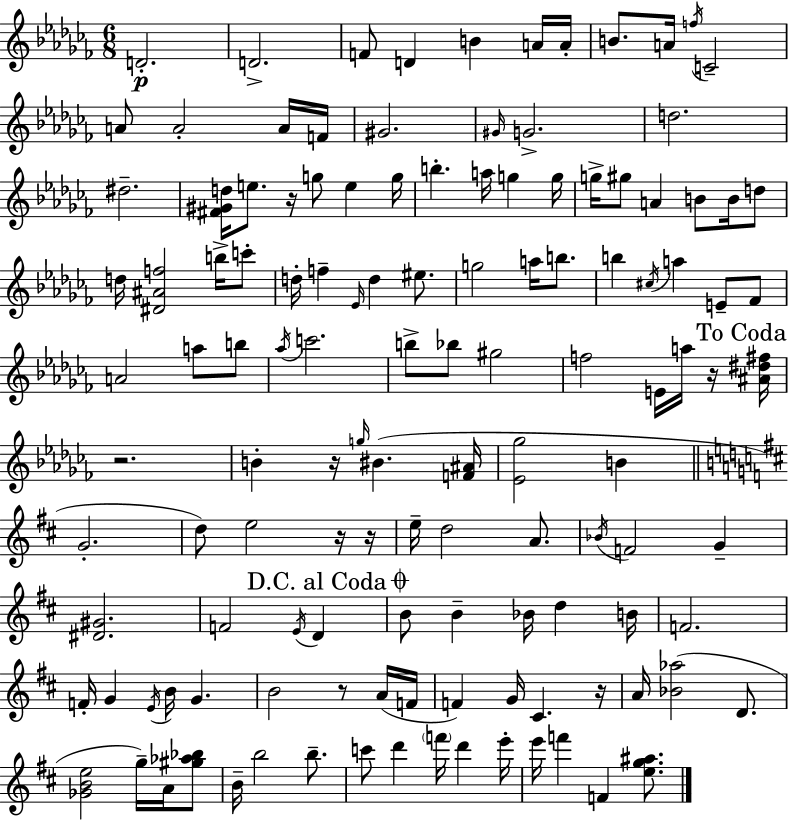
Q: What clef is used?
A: treble